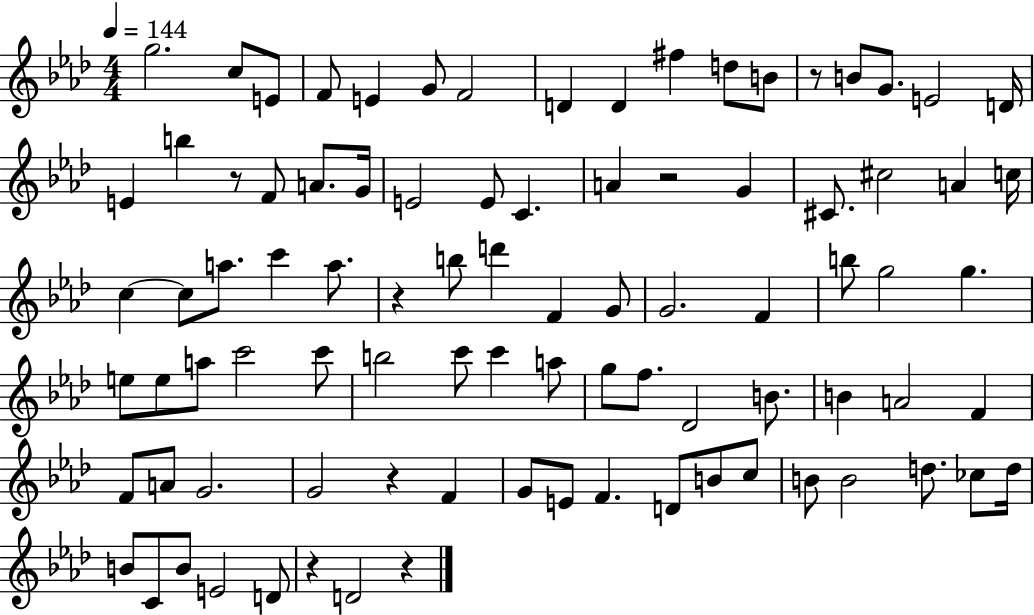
X:1
T:
M:4/4
L:1/8
Q:1/4=144
K:Ab
g6 c =E | F =E2 G F4 | =D2 =D2 ^f2 =d =B | z =B G3/2 =E4 =D/2 |
=E2 =b2 z F =A3/2 G/2 | =E4 =E C3 | =A2 z4 G2 | ^C3/2 ^c4 =A2 =c/2 |
c2- c =a3/2 c'2 =a3/2 | z2 =b =d'2 F2 G | G6 F2 | =b g4 g3 |
=e =e =a c'4 c' | =b4 c' c'2 =a | g f3/2 D4 =B3/2 | =B2 =A4 F2 |
F =A G6 | G4 z2 F2 | G =E F3 =D =B c | =B =B4 =d3/2 _c =d/2 |
=B C =B =E4 =D | z2 =D4 z2 |]